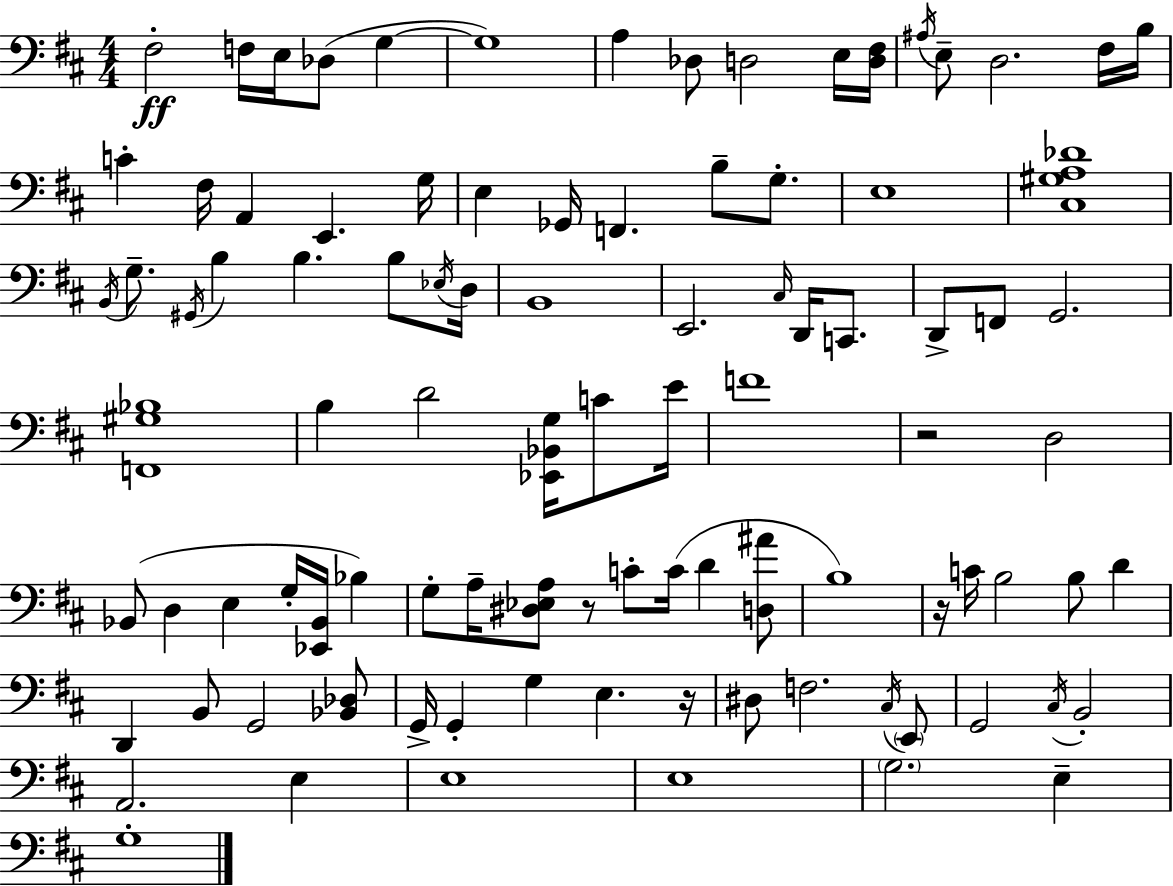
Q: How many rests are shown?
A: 4